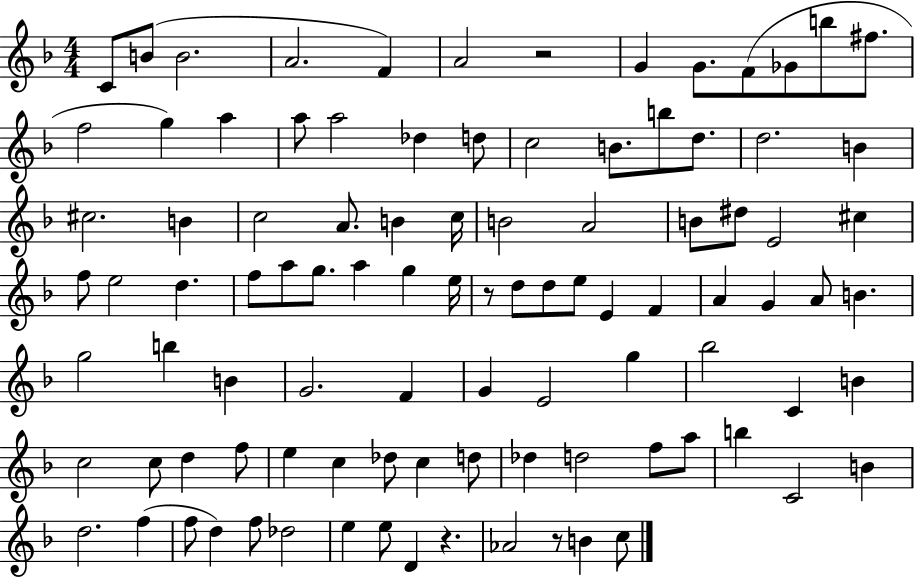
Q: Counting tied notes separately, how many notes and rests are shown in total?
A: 98